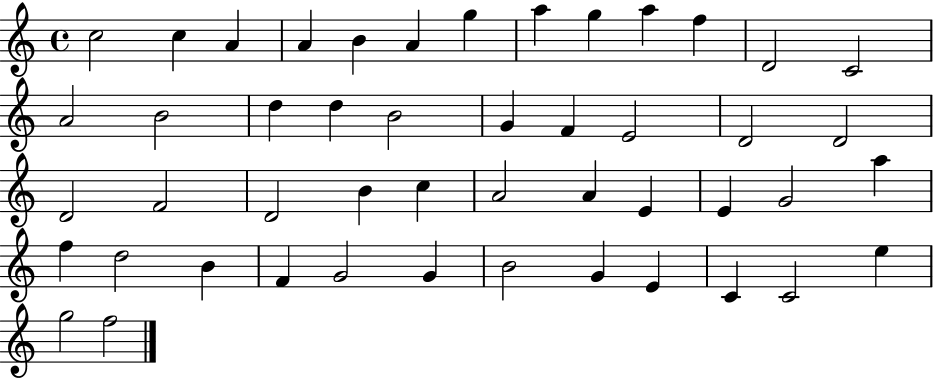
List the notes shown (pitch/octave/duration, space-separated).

C5/h C5/q A4/q A4/q B4/q A4/q G5/q A5/q G5/q A5/q F5/q D4/h C4/h A4/h B4/h D5/q D5/q B4/h G4/q F4/q E4/h D4/h D4/h D4/h F4/h D4/h B4/q C5/q A4/h A4/q E4/q E4/q G4/h A5/q F5/q D5/h B4/q F4/q G4/h G4/q B4/h G4/q E4/q C4/q C4/h E5/q G5/h F5/h